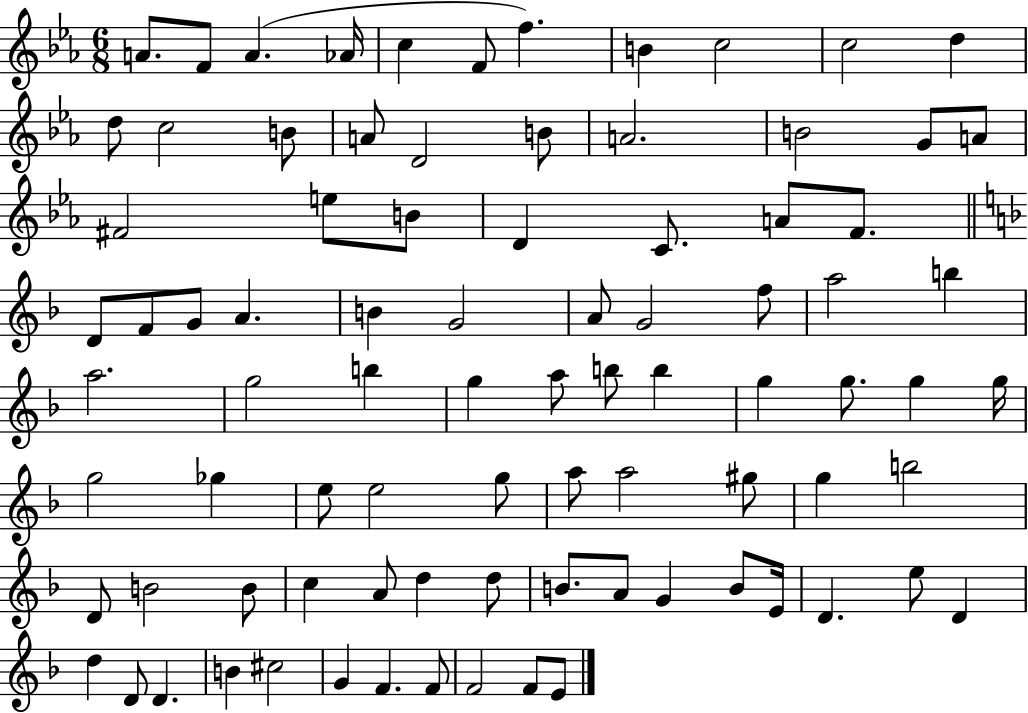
X:1
T:
M:6/8
L:1/8
K:Eb
=A3/2 F (=A3 _A/2 | c2 F f3) | =B2 c4 | c4 d2 |
d c4 =B | =A D4 =B | =A6 | =B4 G =A |
^F4 =e =B | D2 C3/2 =A F3/2 ||
K:Dm
D F G A3 | =B2 G4 | A G4 f | a4 =b2 |
a6 | g4 =b2 | g2 a =b =b2 | g2 g3/2 g2 g/2 |
g4 _g2 | e e4 g | a a4 ^g | g2 =b4 |
D =B4 =B | c2 A d2 d | =B3/2 A G2 =B E/2 | D3 e D2 |
d2 D D3 | =B2 ^c4 | G2 F3 F | F4 F E |]